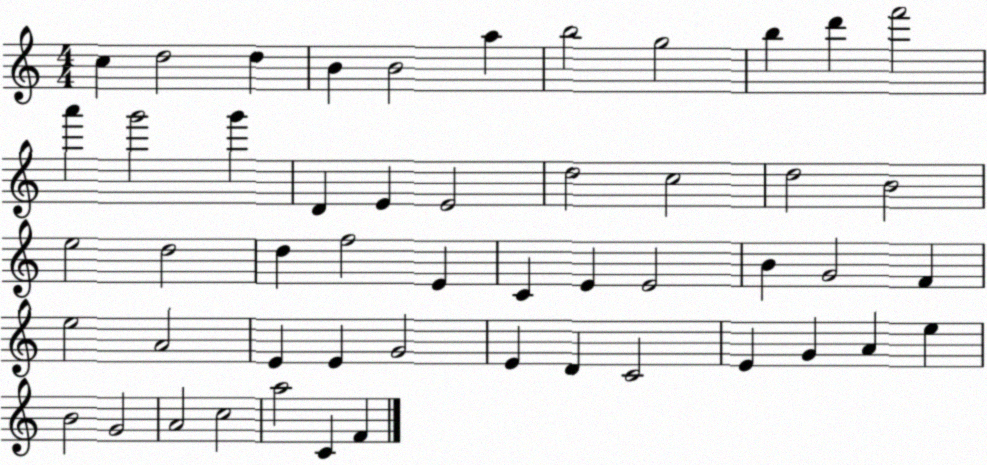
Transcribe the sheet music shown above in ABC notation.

X:1
T:
M:4/4
L:1/8
K:C
c2 d4 d2 | B2 B4 a2 | b4 g4 | b2 d'2 f'4 |
a'2 g'4 g'2 | D2 E2 E4 | d4 c4 | d4 B4 |
e4 d4 | d2 f4 E2 | C2 E2 E4 | B2 G4 F2 |
e4 A4 | E2 E2 G4 | E2 D2 C4 | E2 G2 A2 e2 |
B4 G4 | A4 c4 | a4 C2 F2 |]